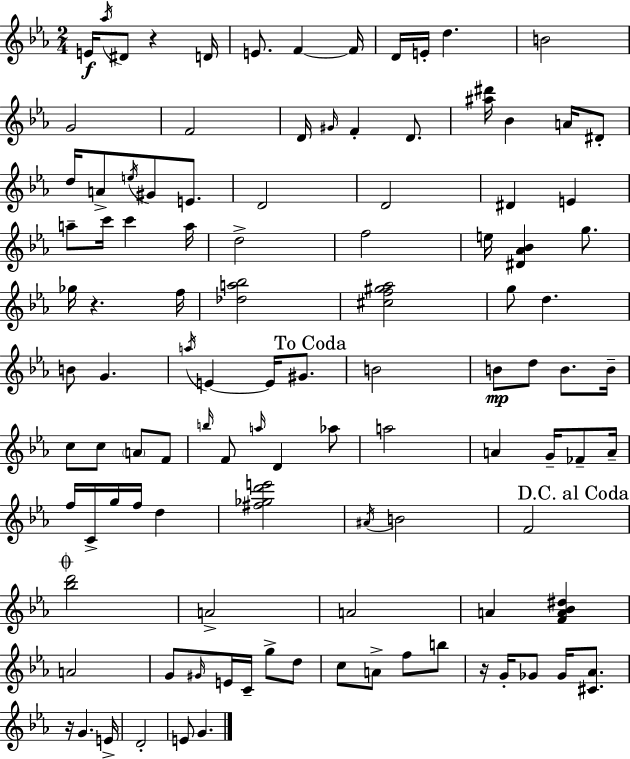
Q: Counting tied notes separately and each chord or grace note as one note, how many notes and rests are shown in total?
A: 108